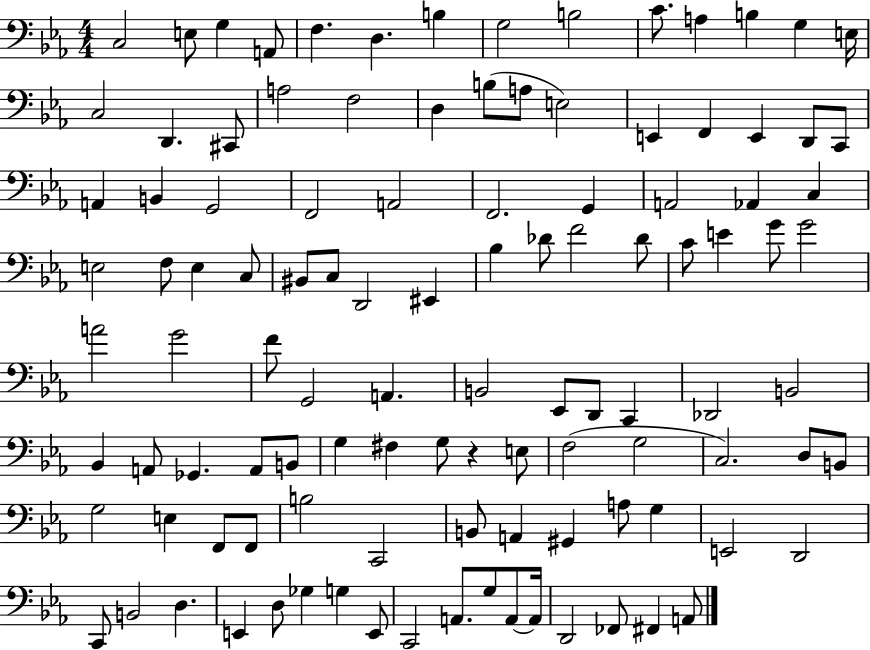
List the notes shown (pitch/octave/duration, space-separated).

C3/h E3/e G3/q A2/e F3/q. D3/q. B3/q G3/h B3/h C4/e. A3/q B3/q G3/q E3/s C3/h D2/q. C#2/e A3/h F3/h D3/q B3/e A3/e E3/h E2/q F2/q E2/q D2/e C2/e A2/q B2/q G2/h F2/h A2/h F2/h. G2/q A2/h Ab2/q C3/q E3/h F3/e E3/q C3/e B#2/e C3/e D2/h E#2/q Bb3/q Db4/e F4/h Db4/e C4/e E4/q G4/e G4/h A4/h G4/h F4/e G2/h A2/q. B2/h Eb2/e D2/e C2/q Db2/h B2/h Bb2/q A2/e Gb2/q. A2/e B2/e G3/q F#3/q G3/e R/q E3/e F3/h G3/h C3/h. D3/e B2/e G3/h E3/q F2/e F2/e B3/h C2/h B2/e A2/q G#2/q A3/e G3/q E2/h D2/h C2/e B2/h D3/q. E2/q D3/e Gb3/q G3/q E2/e C2/h A2/e. G3/e A2/e A2/s D2/h Fb2/e F#2/q A2/e